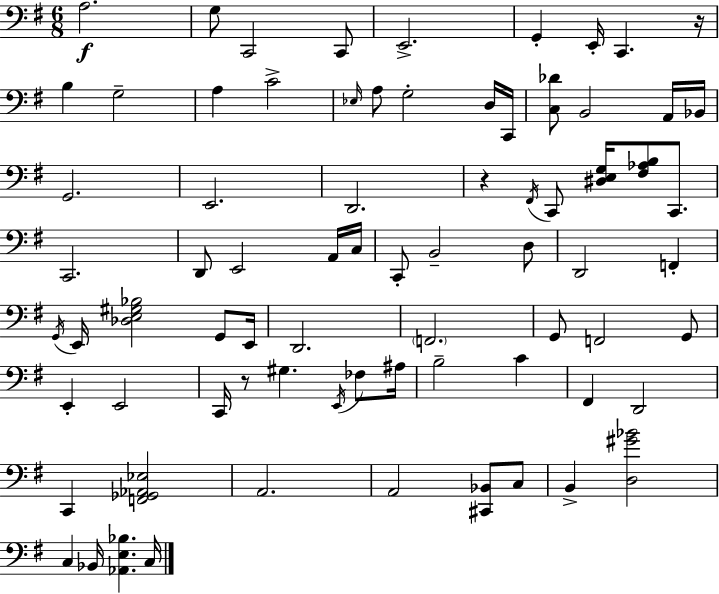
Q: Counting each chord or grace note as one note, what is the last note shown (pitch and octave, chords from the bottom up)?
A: C3